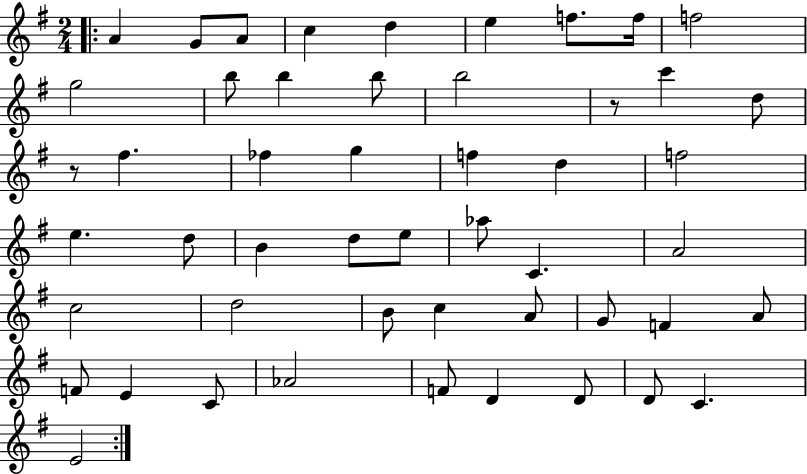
A4/q G4/e A4/e C5/q D5/q E5/q F5/e. F5/s F5/h G5/h B5/e B5/q B5/e B5/h R/e C6/q D5/e R/e F#5/q. Fb5/q G5/q F5/q D5/q F5/h E5/q. D5/e B4/q D5/e E5/e Ab5/e C4/q. A4/h C5/h D5/h B4/e C5/q A4/e G4/e F4/q A4/e F4/e E4/q C4/e Ab4/h F4/e D4/q D4/e D4/e C4/q. E4/h